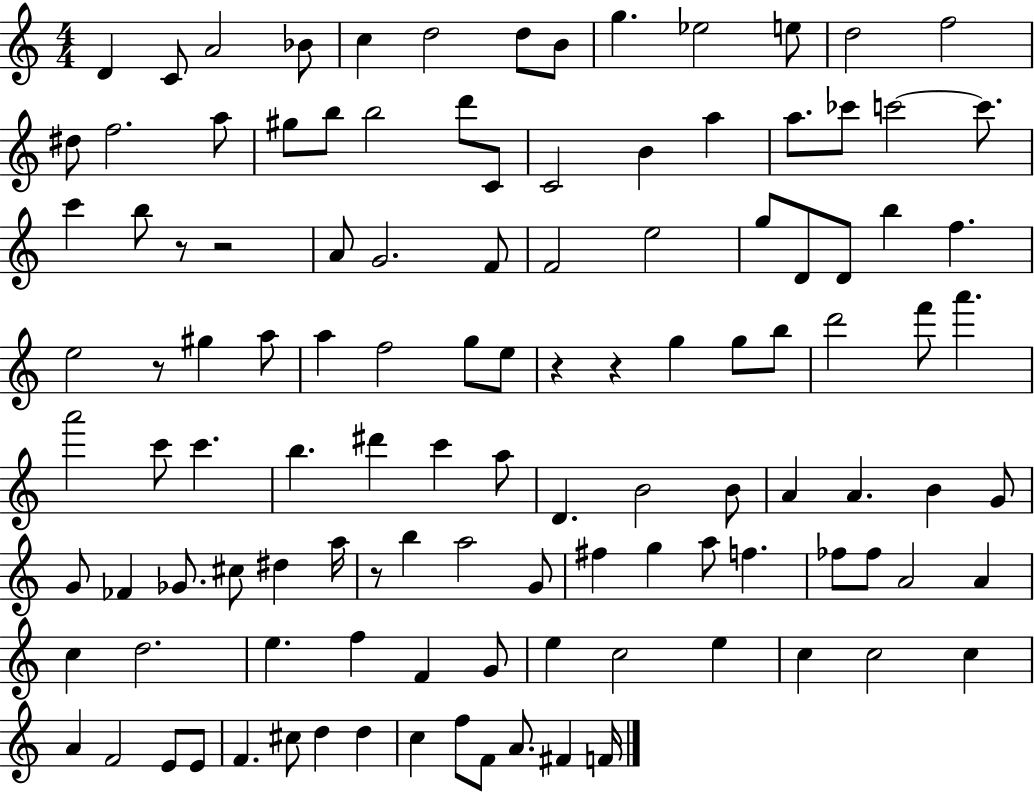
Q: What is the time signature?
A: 4/4